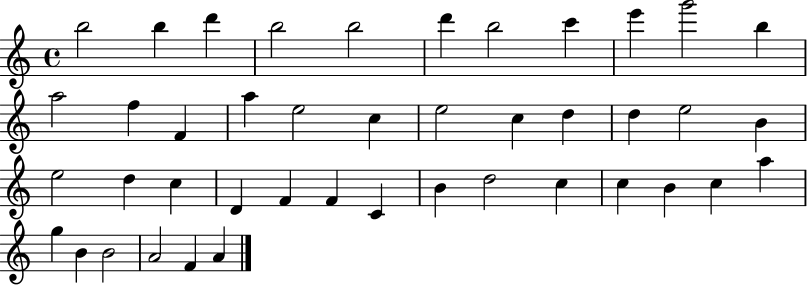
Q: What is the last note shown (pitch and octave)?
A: A4